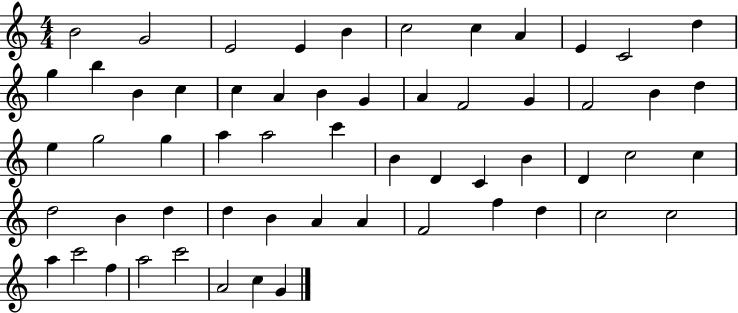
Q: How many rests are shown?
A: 0